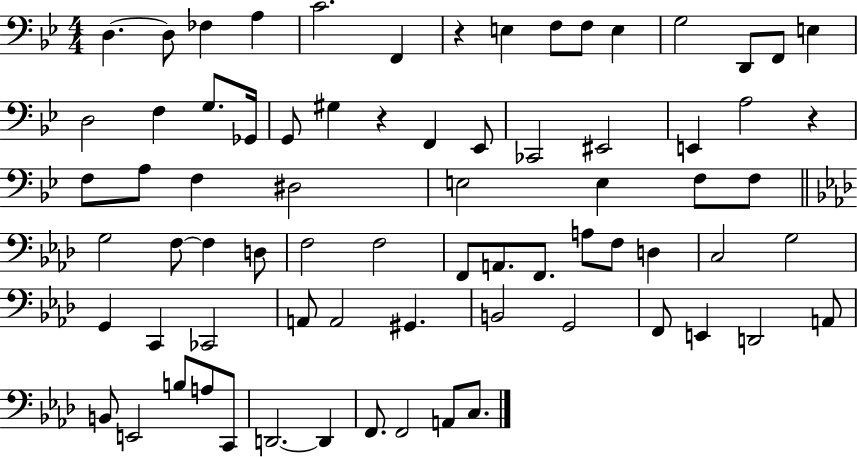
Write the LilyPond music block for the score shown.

{
  \clef bass
  \numericTimeSignature
  \time 4/4
  \key bes \major
  d4.~ d8 fes4 a4 | c'2. f,4 | r4 e4 f8 f8 e4 | g2 d,8 f,8 e4 | \break d2 f4 g8. ges,16 | g,8 gis4 r4 f,4 ees,8 | ces,2 eis,2 | e,4 a2 r4 | \break f8 a8 f4 dis2 | e2 e4 f8 f8 | \bar "||" \break \key f \minor g2 f8~ f4 d8 | f2 f2 | f,8 a,8. f,8. a8 f8 d4 | c2 g2 | \break g,4 c,4 ces,2 | a,8 a,2 gis,4. | b,2 g,2 | f,8 e,4 d,2 a,8 | \break b,8 e,2 b8 a8 c,8 | d,2.~ d,4 | f,8. f,2 a,8 c8. | \bar "|."
}